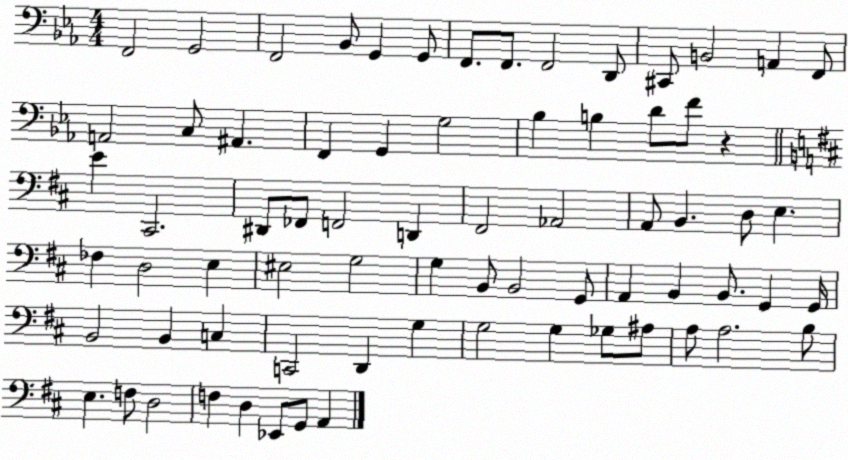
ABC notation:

X:1
T:
M:4/4
L:1/8
K:Eb clef=bass
F,,4 G,,4 | F,,4 B,, G,,2 G,, | F,,3/2 F,,3/2 F,,4 D,, | ^C,, =B,,4 =A,,2 F,, |
=A,,4 C, ^A,,3 | F,,2 G,,2 G,4 | B,2 =B,2 D F z2 ||
K:Bm clef=bass
E2 C,,6 | ^D,, _F,, =F,,4 =D,,2 | F,,4 _A,,4 | A,, B,,3 D, E,3 |
_F,2 D,4 E,2 | ^E,4 G,4 | G,2 B,, B,,4 G,, | A,,2 B,,2 B,,3/2 G,,2 G,,/2 |
B,,4 B,,2 =C,2 | =C,,4 D,,2 G,2 | G,4 G,2 _G, ^A, | A, A,6 B, |
E,3 =F, D,4 | =F,2 D,2 _E,, G,, A,,2 |]